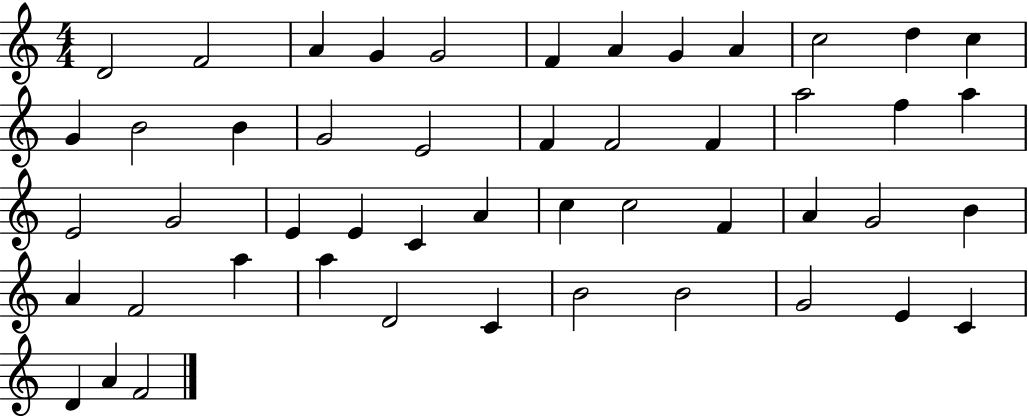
D4/h F4/h A4/q G4/q G4/h F4/q A4/q G4/q A4/q C5/h D5/q C5/q G4/q B4/h B4/q G4/h E4/h F4/q F4/h F4/q A5/h F5/q A5/q E4/h G4/h E4/q E4/q C4/q A4/q C5/q C5/h F4/q A4/q G4/h B4/q A4/q F4/h A5/q A5/q D4/h C4/q B4/h B4/h G4/h E4/q C4/q D4/q A4/q F4/h